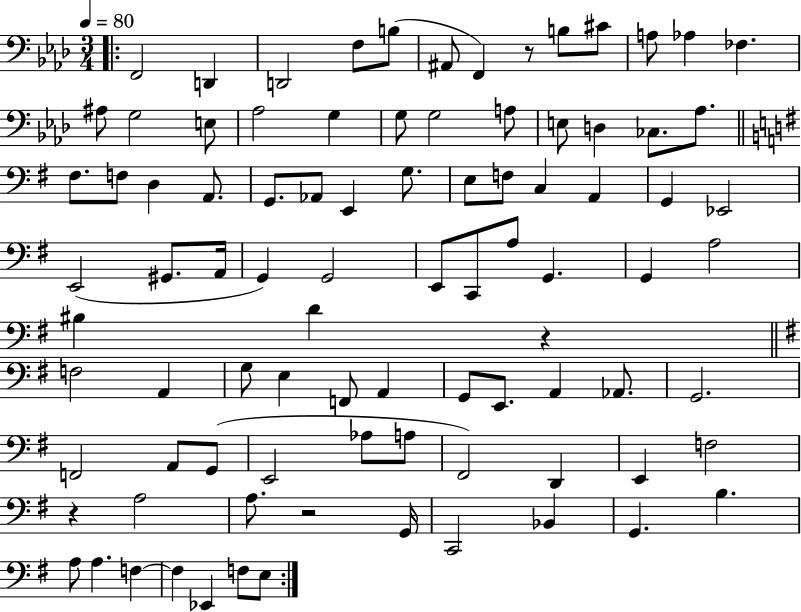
{
  \clef bass
  \numericTimeSignature
  \time 3/4
  \key aes \major
  \tempo 4 = 80
  \repeat volta 2 { \bar ".|:" f,2 d,4 | d,2 f8 b8( | ais,8 f,4) r8 b8 cis'8 | a8 aes4 fes4. | \break ais8 g2 e8 | aes2 g4 | g8 g2 a8 | e8 d4 ces8. aes8. | \break \bar "||" \break \key g \major fis8. f8 d4 a,8. | g,8. aes,8 e,4 g8. | e8 f8 c4 a,4 | g,4 ees,2 | \break e,2( gis,8. a,16 | g,4) g,2 | e,8 c,8 a8 g,4. | g,4 a2 | \break bis4 d'4 r4 | \bar "||" \break \key e \minor f2 a,4 | g8 e4 f,8 a,4 | g,8 e,8. a,4 aes,8. | g,2. | \break f,2 a,8 g,8( | e,2 aes8 a8 | fis,2) d,4 | e,4 f2 | \break r4 a2 | a8. r2 g,16 | c,2 bes,4 | g,4. b4. | \break a8 a4. f4~ | f4 ees,4 f8 e8 | }
}